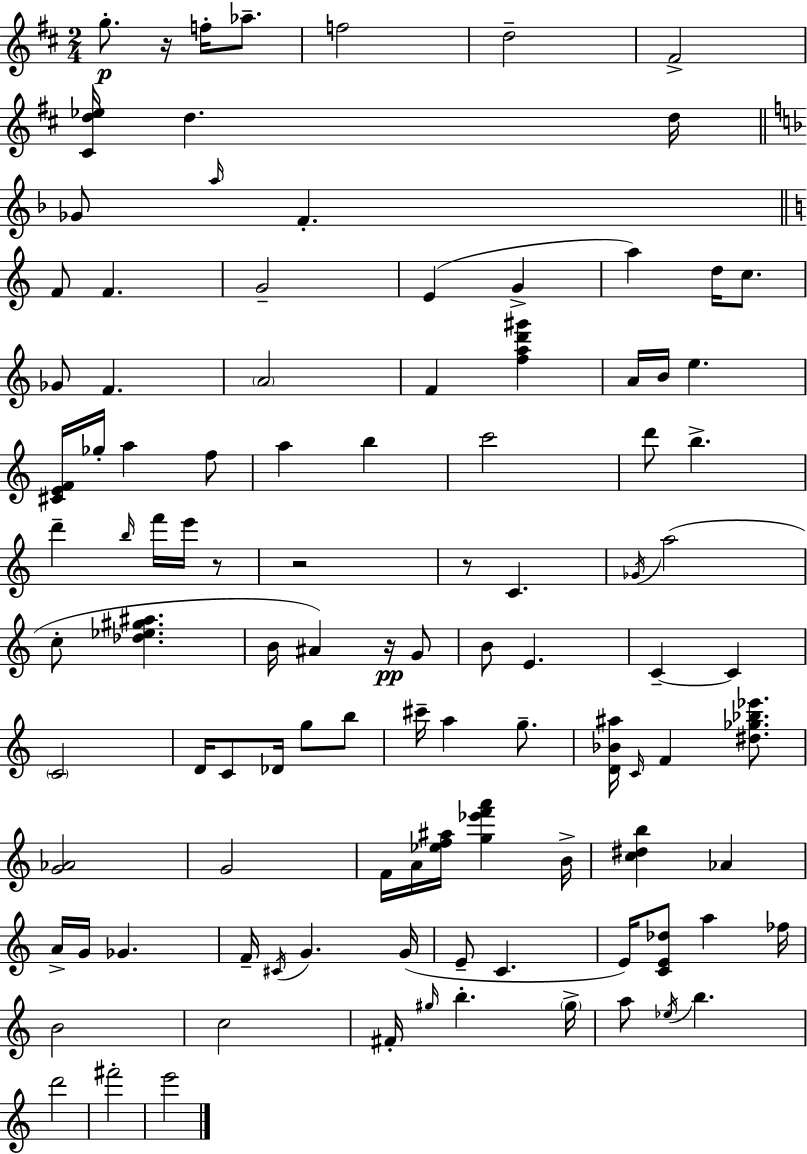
X:1
T:
M:2/4
L:1/8
K:D
!p!.g3/2 z/2 .=f/2 !tenuto!_a3/2 | =f4 | !tenuto!d4 | !accent!F4 |
[Cd_e]/2 d3 d/2 ||
K:Dm
_G {a/2} .F3 ||
K:C
F F3 | !tenuto!G4 | (E2 !accent!G2 | a2) d/2 c3/2 |
_G F3 | A4 | F2 [fad'^g']2 | A/2 B/2 e3 |
[^CEF]/2 ._g/2 a2 f | a2 b2 | c'4 | d' !accent!b3 |
!tenuto!d'2 {b/2} f'/2 e'/2 z | z4 | z C3 | {/_G/2} (a4 |
.c [_d_e^g^a]3 | B/2 ^A2) !pp!z/2 G | B E3 | !tenuto!C2- C2 |
C4 | D/2 C _D/2 g b | !tenuto!^c'/2 a2 !tenuto!g3/2 | [D_B^a]/2 {C/2} F2 [^d_g_b_e']3/2 |
[G_A]4 | G4 | F/2 A/2 [_ef^a]/2 [g_e'f'=a']2 !accent!B/2 | [c^db]2 _A2 |
!accent!A/2 G/2 _G3 | !tenuto!F/2 {/^C/2} G3 (G/2 | !tenuto!E C3 | E/2) [CE_d] a2 _f/2 |
B4 | c4 | .^F/2 {^g/2} .b3 !accent!^g/2 | a {/_e/2} b3 |
d'4 | .^f'4 | e'4 |]